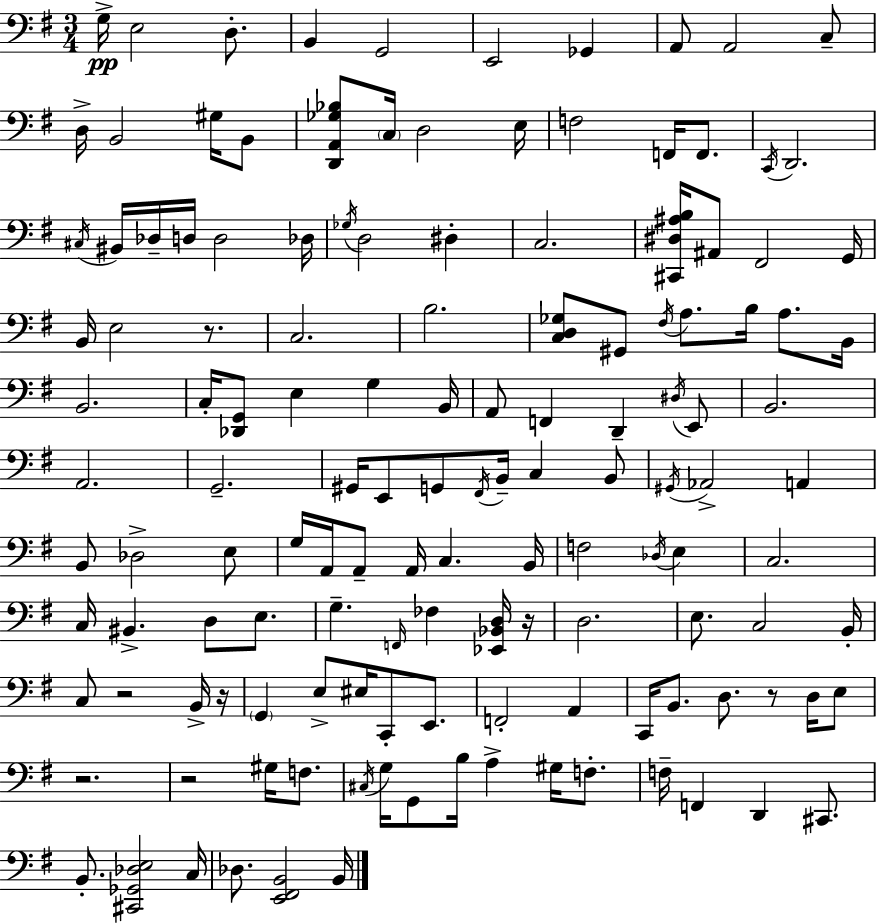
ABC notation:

X:1
T:
M:3/4
L:1/8
K:Em clef=bass
!pp!!accent!G,/2 E,4 .D,3/2 | B,,2 G,,4 | E,,4 _G,,2 | A,, A,,4 !tenuto!C, |
!accent!D,/2 B,,4 ^G,/2 B,, | [D,,A,,_G,_B,] C,/2 D,4 E,/2 | =F,4 =F,,/2 =F,,3/2 | {/C,,/2} D,,6 |
{/^C,/2} ^B,,/2 !tenuto!_D,/2 =D,/2 =D,4 _D,/2 | {/_G,/2} D,4 .^D,2 | C,6 | [^C,,^D,^A,B,]/2 ^A,, F,,4 G,,/2 |
B,,/2 E,4 z3/2 | C,6 | B,6 | [C,D,_G,] ^G,, {/F,/2} A,3/2 B,/2 A,3/2 B,,/2 |
B,,6 | .C,/2 [_D,,G,,] E,2 G,2 B,,/2 | A,, =F,,2 !tenuto!D,,2 {/^D,/2} E,, | B,,6 |
A,,6 | !tenuto!G,,6 | ^G,,/2 E,, =G,, {/F,,/2} !tenuto!B,,/2 C,2 B,, | {/^G,,/2} !accent!_A,,4 =A,,2 |
B,, !accent!_D,4 E, | G,/2 A,,/2 !tenuto!A,, A,,/2 C,3 B,,/2 | =F,4 {/_D,/2} E,2 | C,6 |
C,/2 !accent!^B,,3 D, E,3/2 | !tenuto!G,3 {=F,,/2} _F,2 [_E,,_B,,D,]/2 z/2 | D,6 | E,3/2 C,4 .B,,/2 |
C, z4 !accent!B,,/2 z/2 | G,,2 !accent!E, ^E,/2 .C,, =E,,3/2 | .=F,,4 A,,2 | C,,/2 B,,3/2 D,3/2 z D,/2 E, |
z6 | z4 ^G,/2 =F,3/2 | {/^C,/2} G,/2 G,, B,/2 !accent!A,2 ^G,/2 .=F,3/2 | !tenuto!=F,/2 =F,,2 D,,2 ^C,,3/2 |
.B,,3/2 [^C,,_G,,_D,E,]4 =C,/2 | _D,3/2 [E,,F,,B,,]4 B,,/2 |]